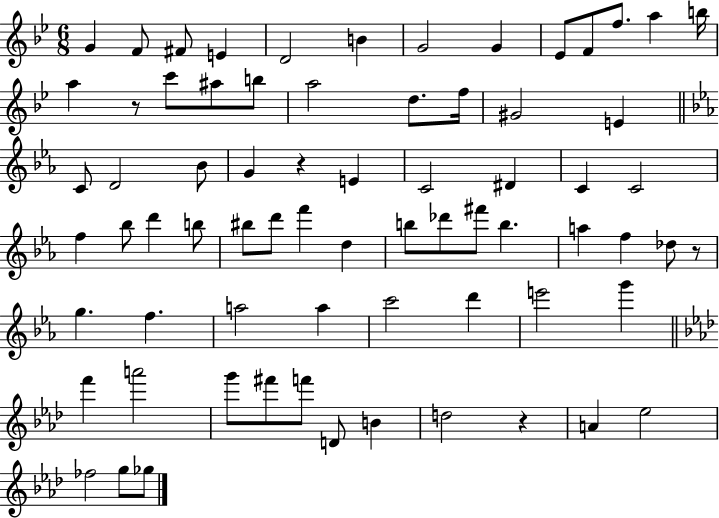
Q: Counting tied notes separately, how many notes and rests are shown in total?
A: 71